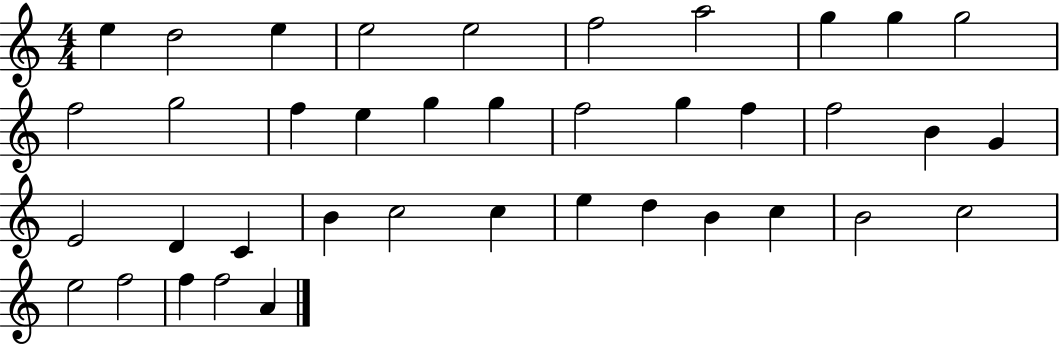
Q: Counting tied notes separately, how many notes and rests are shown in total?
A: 39